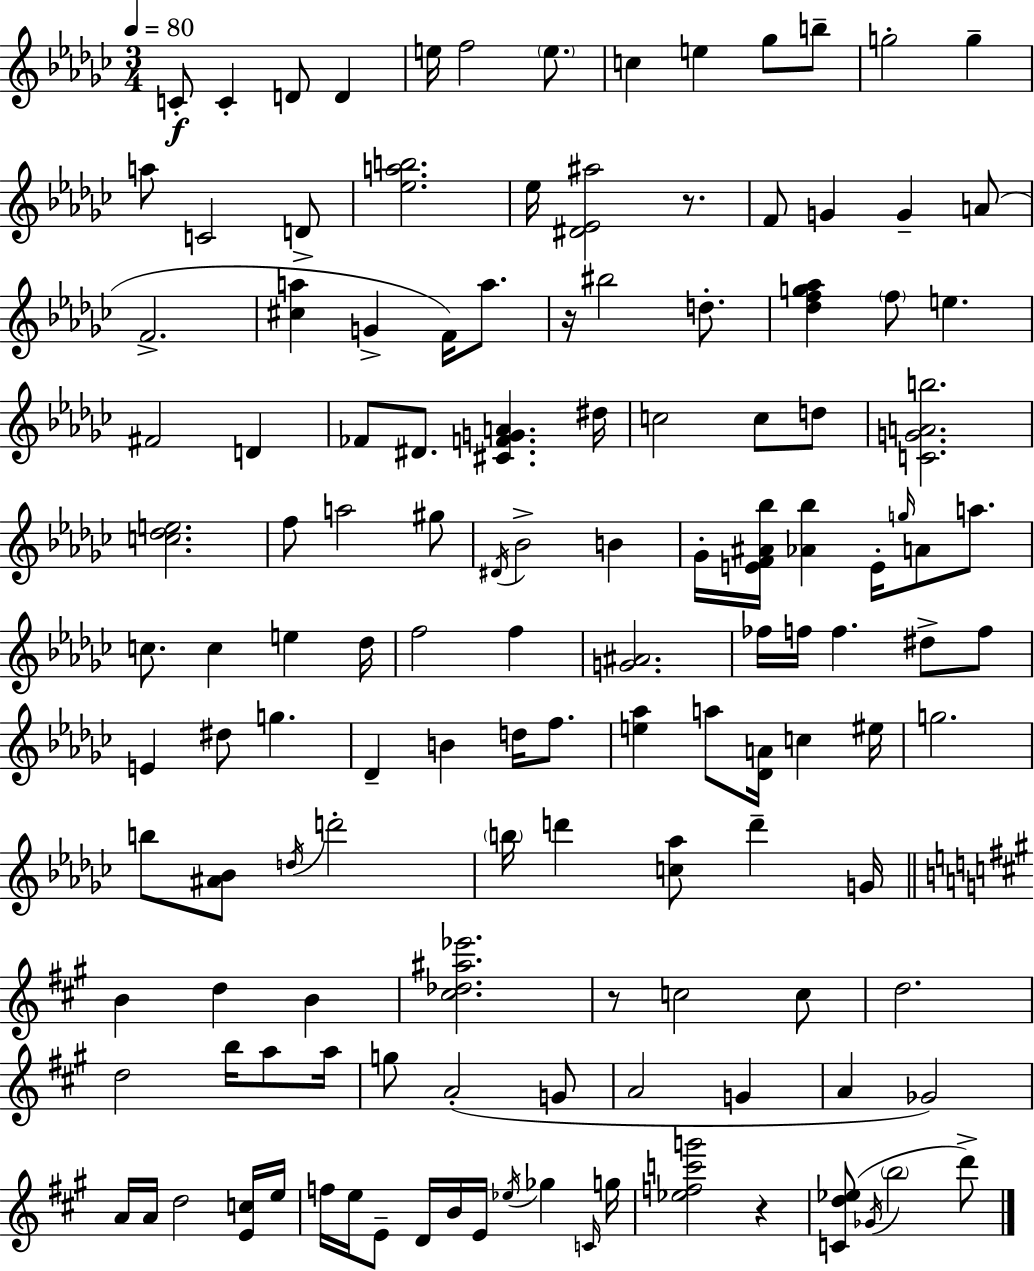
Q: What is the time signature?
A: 3/4